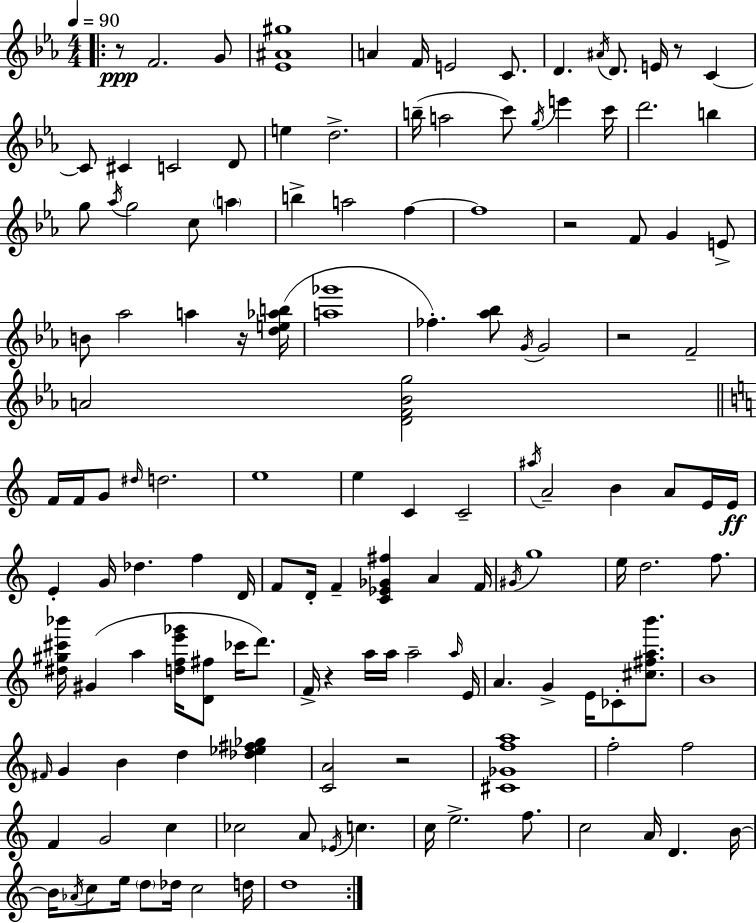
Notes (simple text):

R/e F4/h. G4/e [Eb4,A#4,G#5]/w A4/q F4/s E4/h C4/e. D4/q. {A#4/s} D4/e. E4/s R/e C4/q C4/e C#4/q C4/h D4/e E5/q D5/h. B5/s A5/h C6/e {G5/s} E6/q C6/s D6/h. B5/q G5/e {Ab5/s} G5/h C5/e A5/q B5/q A5/h F5/q F5/w R/h F4/e G4/q E4/e B4/e Ab5/h A5/q R/s [D5,E5,Ab5,B5]/s [A5,Gb6]/w Fb5/q. [Ab5,Bb5]/e {G4/s} G4/h R/h F4/h A4/h [D4,F4,Bb4,G5]/h F4/s F4/s G4/e {D#5/s} D5/h. E5/w E5/q C4/q C4/h {A#5/s} A4/h B4/q A4/e E4/s E4/s E4/q G4/s Db5/q. F5/q D4/s F4/e D4/s F4/q [C4,Eb4,Gb4,F#5]/q A4/q F4/s {G#4/s} G5/w E5/s D5/h. F5/e. [D#5,G#5,C#6,Bb6]/s G#4/q A5/q [D5,F5,E6,Gb6]/s [D4,F#5]/e Cb6/s D6/e. F4/s R/q A5/s A5/s A5/h {A5/s} E4/s A4/q. G4/q E4/s Cb4/e [C#5,F#5,A5,B6]/e. B4/w {F#4/s} G4/q B4/q D5/q [Db5,Eb5,F#5,Gb5]/q [C4,A4]/h R/h [C#4,Gb4,F5,A5]/w F5/h F5/h F4/q G4/h C5/q Cb5/h A4/e {Eb4/s} C5/q. C5/s E5/h. F5/e. C5/h A4/s D4/q. B4/s B4/s {Ab4/s} C5/e E5/s D5/e Db5/s C5/h D5/s D5/w